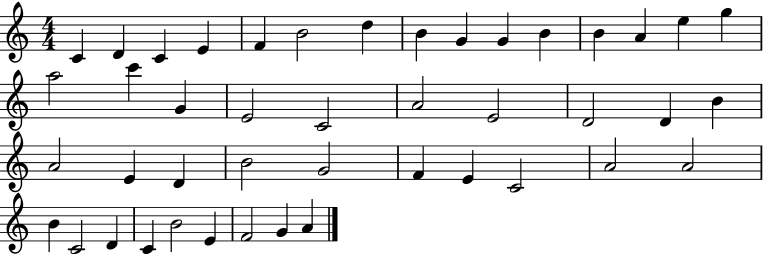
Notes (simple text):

C4/q D4/q C4/q E4/q F4/q B4/h D5/q B4/q G4/q G4/q B4/q B4/q A4/q E5/q G5/q A5/h C6/q G4/q E4/h C4/h A4/h E4/h D4/h D4/q B4/q A4/h E4/q D4/q B4/h G4/h F4/q E4/q C4/h A4/h A4/h B4/q C4/h D4/q C4/q B4/h E4/q F4/h G4/q A4/q